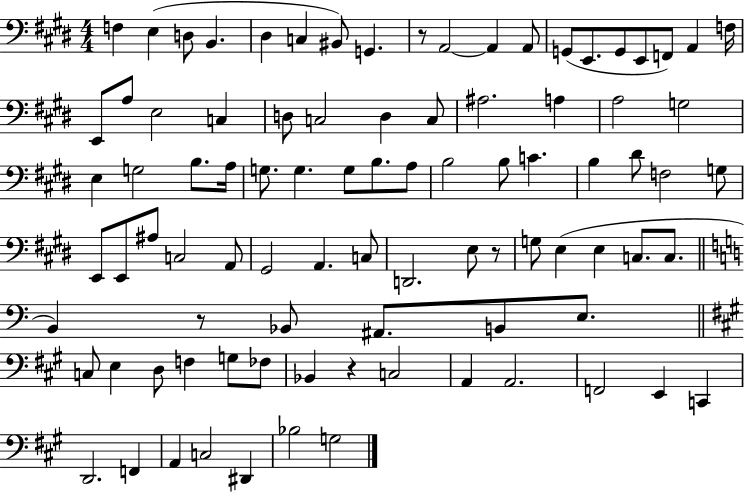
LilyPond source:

{
  \clef bass
  \numericTimeSignature
  \time 4/4
  \key e \major
  f4 e4( d8 b,4. | dis4 c4 bis,8) g,4. | r8 a,2~ a,4 a,8 | g,8( e,8. g,8 e,8 f,8) a,4 f16 | \break e,8 a8 e2 c4 | d8 c2 d4 c8 | ais2. a4 | a2 g2 | \break e4 g2 b8. a16 | g8. g4. g8 b8. a8 | b2 b8 c'4. | b4 dis'8 f2 g8 | \break e,8 e,8 ais8 c2 a,8 | gis,2 a,4. c8 | d,2. e8 r8 | g8 e4( e4 c8. c8. | \break \bar "||" \break \key a \minor b,4) r8 bes,8 ais,8. b,8 e8. | \bar "||" \break \key a \major c8 e4 d8 f4 g8 fes8 | bes,4 r4 c2 | a,4 a,2. | f,2 e,4 c,4 | \break d,2. f,4 | a,4 c2 dis,4 | bes2 g2 | \bar "|."
}